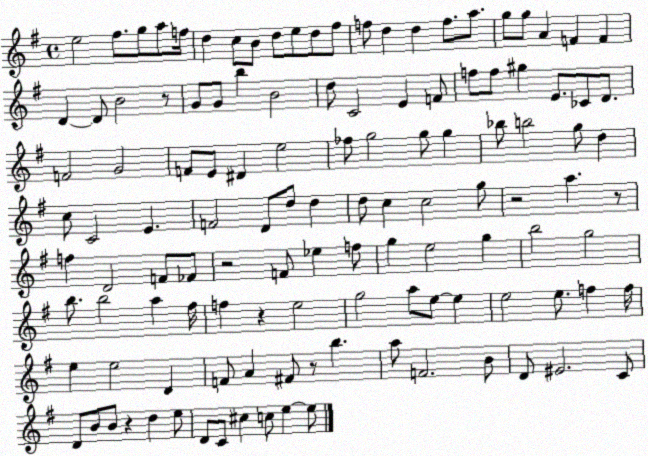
X:1
T:
M:C
L:1/8
K:G
e4 f3/2 g a =f/2 | d2 c B d e d f | =f d2 d2 =f3/2 a3/2 | g g A2 =F2 =F2 |
D2- D B4 z | G G b2 B4 | d C4 E2 =F | =f =f ^g2 E3/2 _C D3/2 |
=F4 G4 | =F E ^D2 e4 | _f g4 g g2 | _b =b4 g d2 |
c C4 E3 | =F4 D d d2 | d c2 c4 g | z4 a3 z |
=f2 D4 =F _F | z4 =F _e2 =f | g2 e4 g2 | b4 g4 |
b3/2 b4 a2 f/2 | =f2 z2 e4 | g4 a e- e2 | e4 e3/2 =f2 =f/2 |
e2 e4 D2 | =F A2 ^F z b3 | a =F6 B | D ^E6 C |
D B B z2 d2 e | D C ^c2 =c e2- e |]